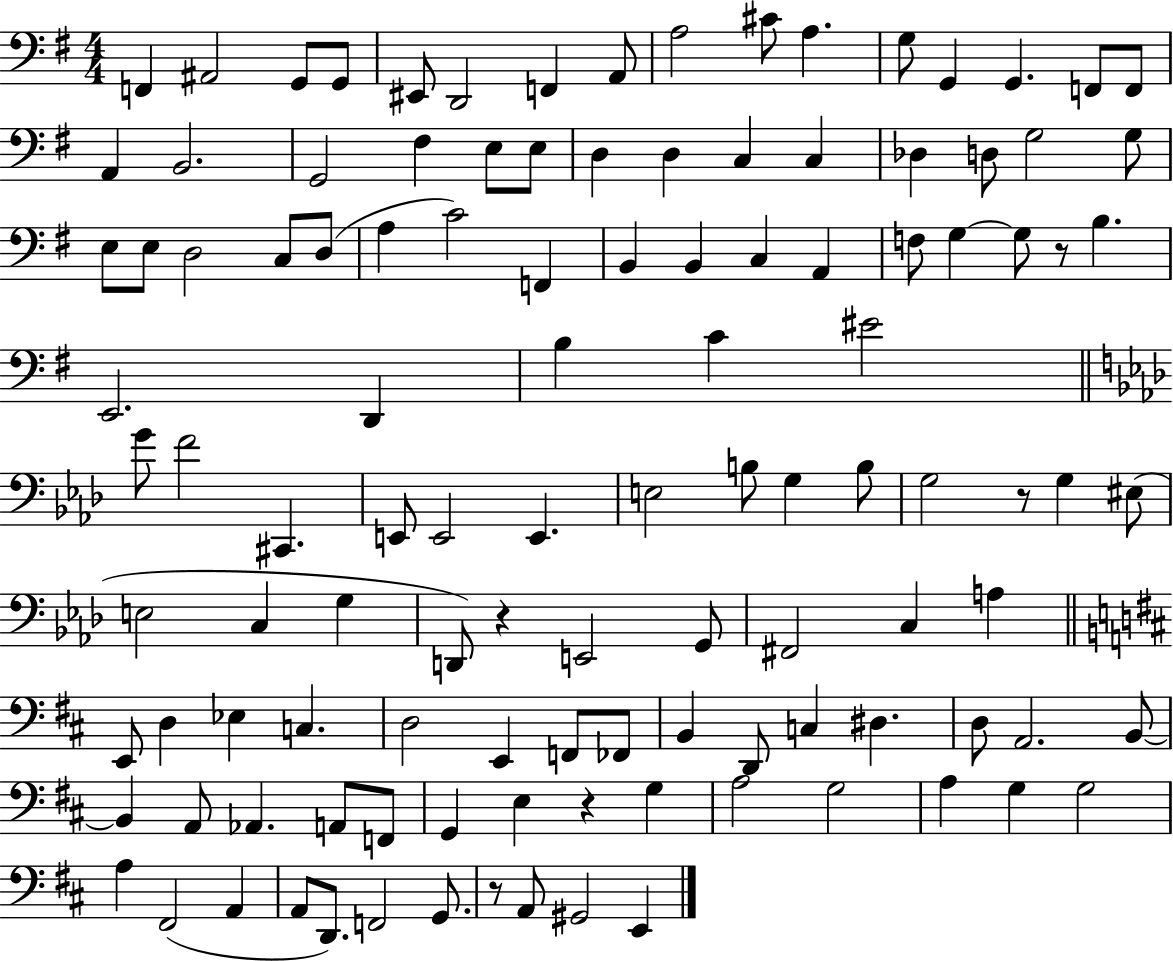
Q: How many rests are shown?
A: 5